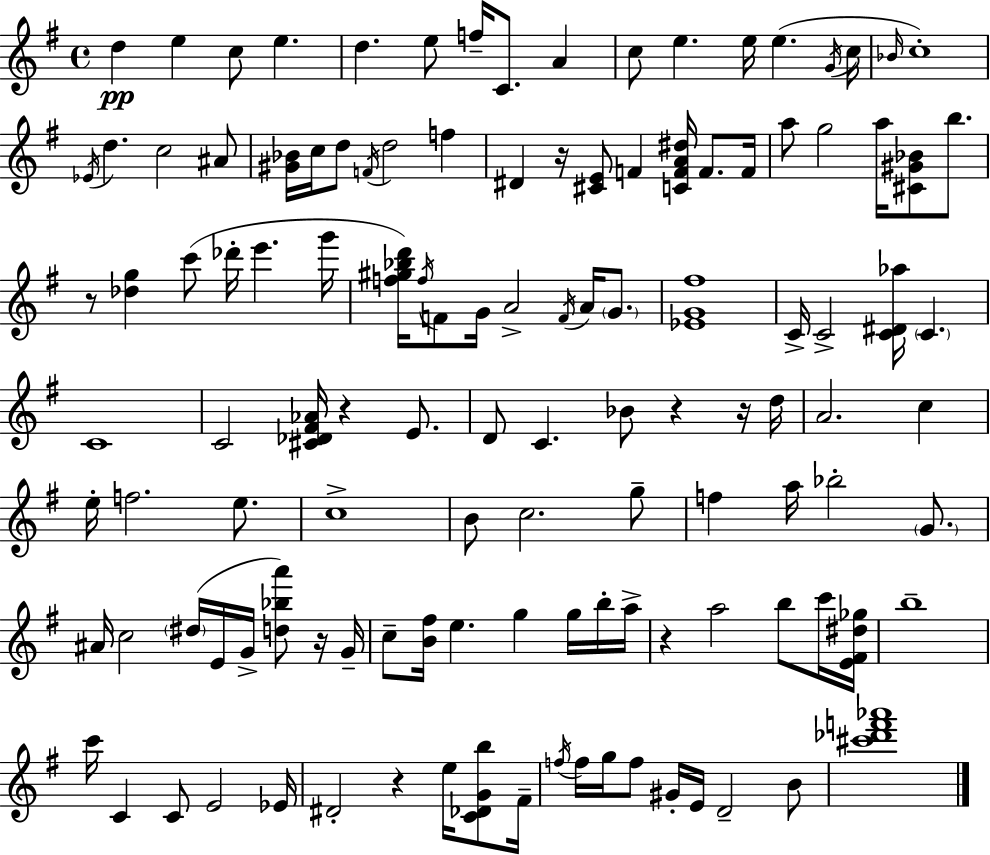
X:1
T:
M:C
L:1/8
K:G
!pp!d2 e2 c e3 | d3 e !tenuto!=f/2 C3/2 A2 | c e3 e/2 (e3 {/G/2} c/2 | {_B/2} .c8) |
{/_E/2} d3 c4 ^A | [^G_B]/2 c/2 d {/=F/2} d4 =f2 | ^D2 z/2 [^CE] =F2 [=C=FA^d]/2 =F3/2 =F/2 | a g4 a/2 [^C^G_B] =b3/2 |
z [_dg]2 (c' ._d'/2 e'3 g'/2 | [=f^g_bd']/2) {/=f/2} =F =G/2 !accent!A4 {/=F/2} A/2 =G3/2 | [_EGf]8 | !accent!C/2 !accent!C4 [C^D_a]/2 C3 |
C8 | C4 [^C_DF_A]/2 z2 E3/2 | D C3 _B z2 z/2 d/2 | A6 c2 |
.e/2 =f6 e3/2 | !accent!c8 | B c6 !tenuto!g | =f2 a/2 ._b4 G3/2 |
^A/2 c4 (^d/2 E/2 !accent!G/2 [=d_b=a']) z/2 !tenuto!G/2 | !tenuto!c [Bf]/2 e3 g2 g/2 .b/2 !accent!a/2 | z2 a4 b c'/2 [EF^d_g]/2 | !tenuto!b8 |
c'/2 C2 C E4 _E/2 | .^D4 z2 e/2 [C_DGb] !tenuto!F/2 | {/=f/2} =f/2 g/2 =f .^G/2 E/2 !tenuto!D4 B | [^c'_d'=f'_a']8 |]